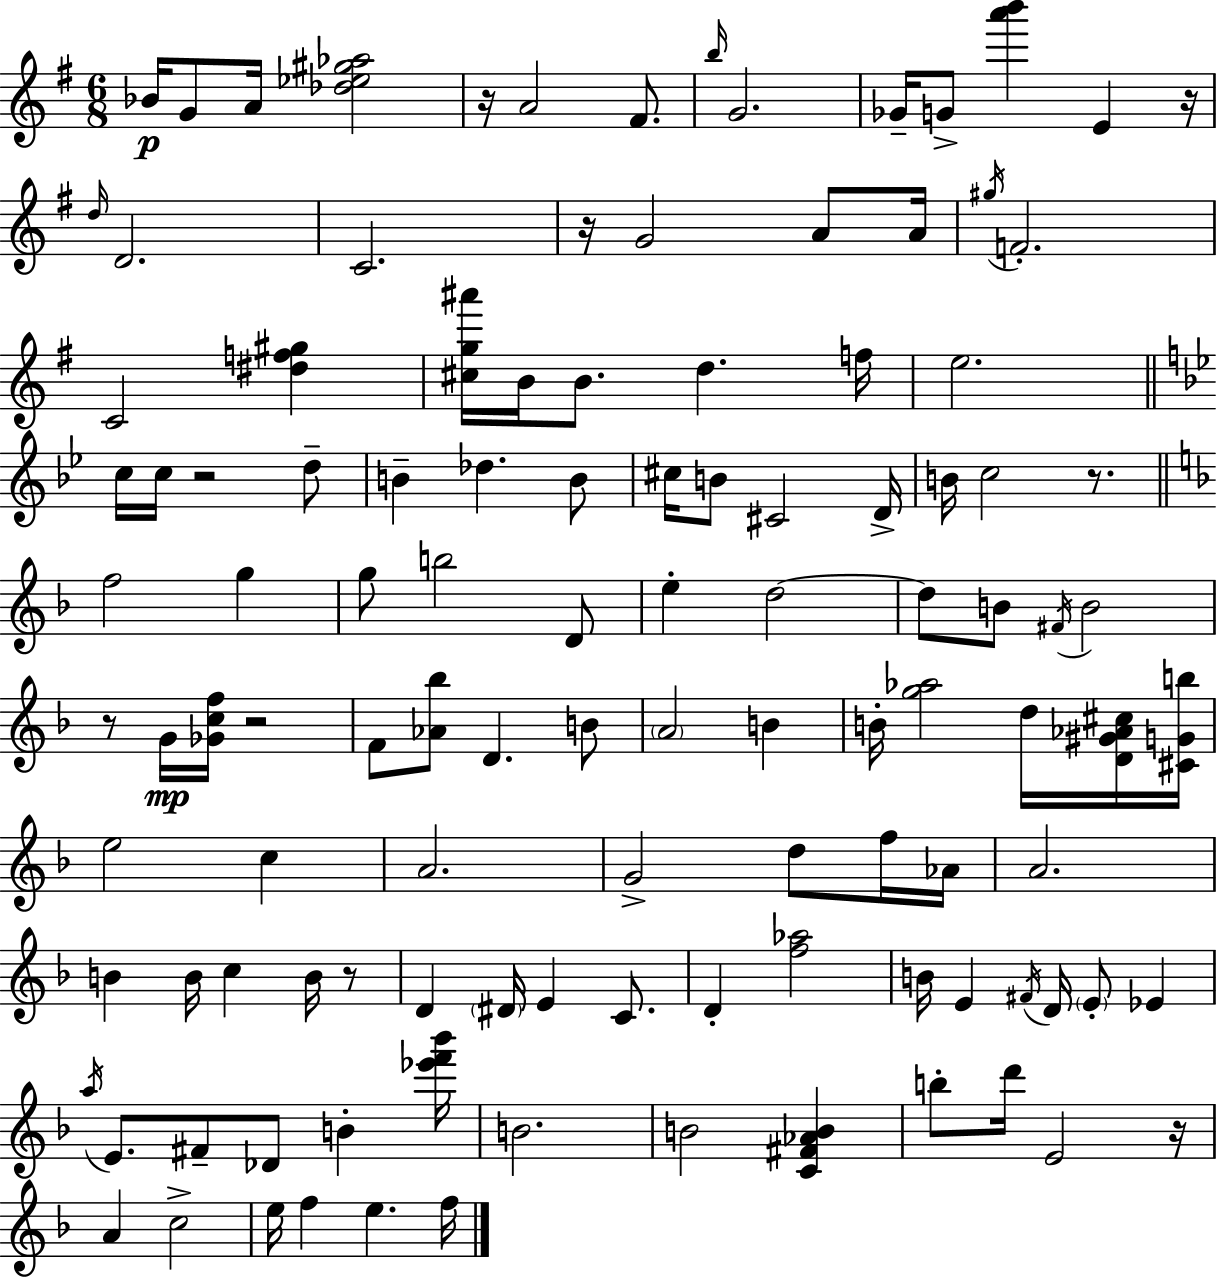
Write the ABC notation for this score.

X:1
T:
M:6/8
L:1/8
K:Em
!p!_B/2 G A/2 [_d_e^g_a]4 | z/2 A4 F3/2 | {b/2} G6 | !tenuto!_G/2 !accent!=G [a'b']2 E2 z/2 |
{d/2} D6 | C6 | z/2 G4 A A/2 | {/^g/2} .=F6 |
C4 [^d=f^g]2 | [^cg^a']/2 B/2 B3/2 d3 =f/2 | e6 ||
K:Bb
c/2 c/2 z4 !tenuto!d | !tenuto!=B2 _d3 =B | ^c/2 =B ^C4 !accent!D/2 | =B/2 c4 z3/2 ||
K:F
f4 g2 | g =b4 D | .e2 d4- | d =B {/^F/2} =B4 |
z !mp!G/2 [_Gcf]/2 z4 | F [_Ab] D3 =B | A4 =B2 | .=B/2 [g_a]4 d/2 [D^G_A^c]/2 [^C=G=b]/2 |
e4 c2 | A6 | !accent!G4 d f/2 _A/2 | A6 |
=B2 =B/2 c2 =B/2 z | D2 ^D/2 E2 C3/2 | .D2 [f_a]4 | =B/2 E2 {/^F/2} D/2 .E _E2 |
{/a/2} E3/2 !tenuto!^F _D .=B2 [_e'=f'_b']/2 | =B6 | =B4 [C^F_A=B]2 | .=b d'/2 E4 z/2 |
A2 !accent!c4 | e/2 f2 e3 f/2 |]